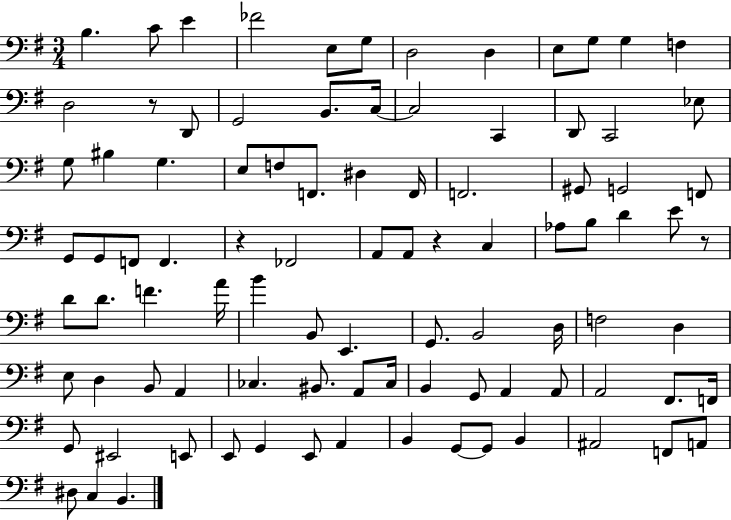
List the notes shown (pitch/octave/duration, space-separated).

B3/q. C4/e E4/q Fb4/h E3/e G3/e D3/h D3/q E3/e G3/e G3/q F3/q D3/h R/e D2/e G2/h B2/e. C3/s C3/h C2/q D2/e C2/h Eb3/e G3/e B#3/q G3/q. E3/e F3/e F2/e. D#3/q F2/s F2/h. G#2/e G2/h F2/e G2/e G2/e F2/e F2/q. R/q Fb2/h A2/e A2/e R/q C3/q Ab3/e B3/e D4/q E4/e R/e D4/e D4/e. F4/q. A4/s B4/q B2/e E2/q. G2/e. B2/h D3/s F3/h D3/q E3/e D3/q B2/e A2/q Cb3/q. B#2/e. A2/e Cb3/s B2/q G2/e A2/q A2/e A2/h F#2/e. F2/s G2/e E#2/h E2/e E2/e G2/q E2/e A2/q B2/q G2/e G2/e B2/q A#2/h F2/e A2/e D#3/e C3/q B2/q.